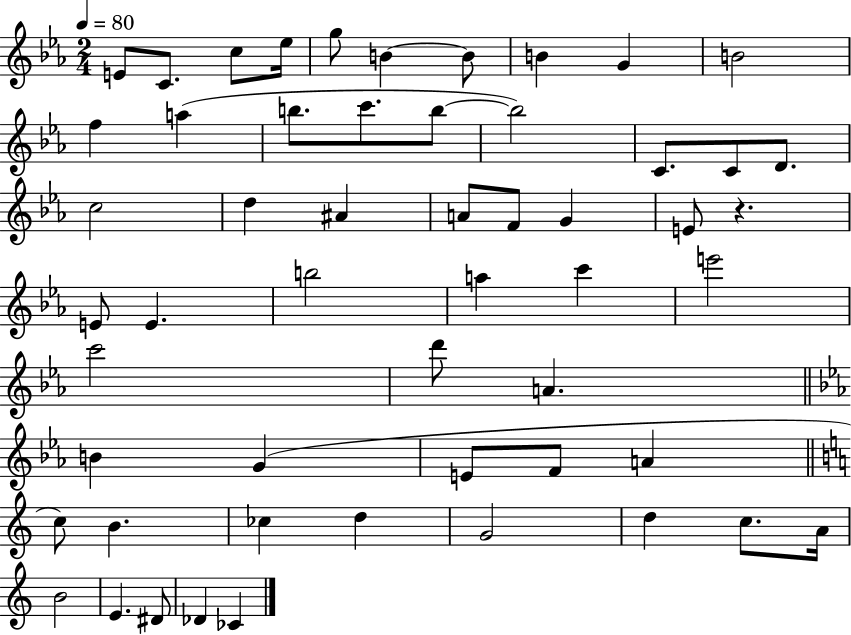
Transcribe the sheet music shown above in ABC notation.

X:1
T:
M:2/4
L:1/8
Q:1/4=80
K:Eb
=E C3/2 c _e/2 | g =B2- =B | =B2 G2 | =B4 |
f2 (=a2 | =b3/2 c'3/2 =b- | =b4) | C3/2 C D3/2 |
c4 | d2 ^A2 | =A F G2 | =E z3 |
=E =E3 | =b4 | =a2 c'2 | =e'4 |
c'4 | d' =A3 ||
K:Eb
=B2 (G2 | =E F =A2 ||
K:C
c) B3 | _c2 d2 | G4 | d2 c3/2 A/2 |
B4 | E3 ^D | _D2 _C2 |]